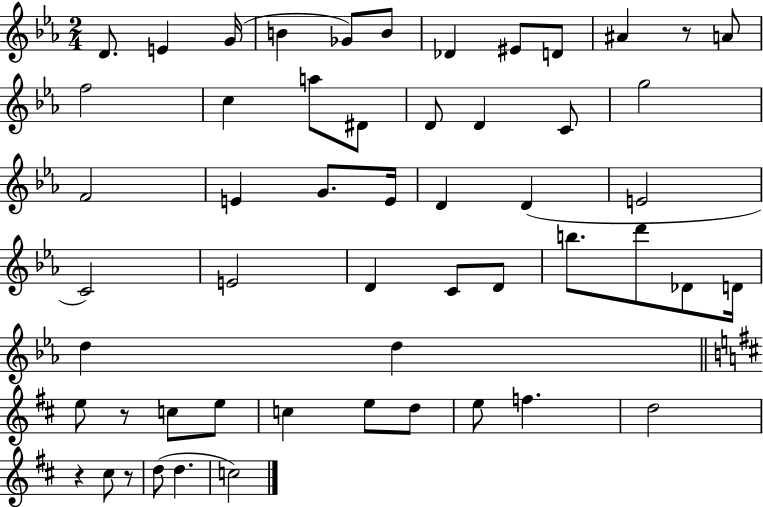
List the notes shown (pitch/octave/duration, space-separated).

D4/e. E4/q G4/s B4/q Gb4/e B4/e Db4/q E#4/e D4/e A#4/q R/e A4/e F5/h C5/q A5/e D#4/e D4/e D4/q C4/e G5/h F4/h E4/q G4/e. E4/s D4/q D4/q E4/h C4/h E4/h D4/q C4/e D4/e B5/e. D6/e Db4/e D4/s D5/q D5/q E5/e R/e C5/e E5/e C5/q E5/e D5/e E5/e F5/q. D5/h R/q C#5/e R/e D5/e D5/q. C5/h